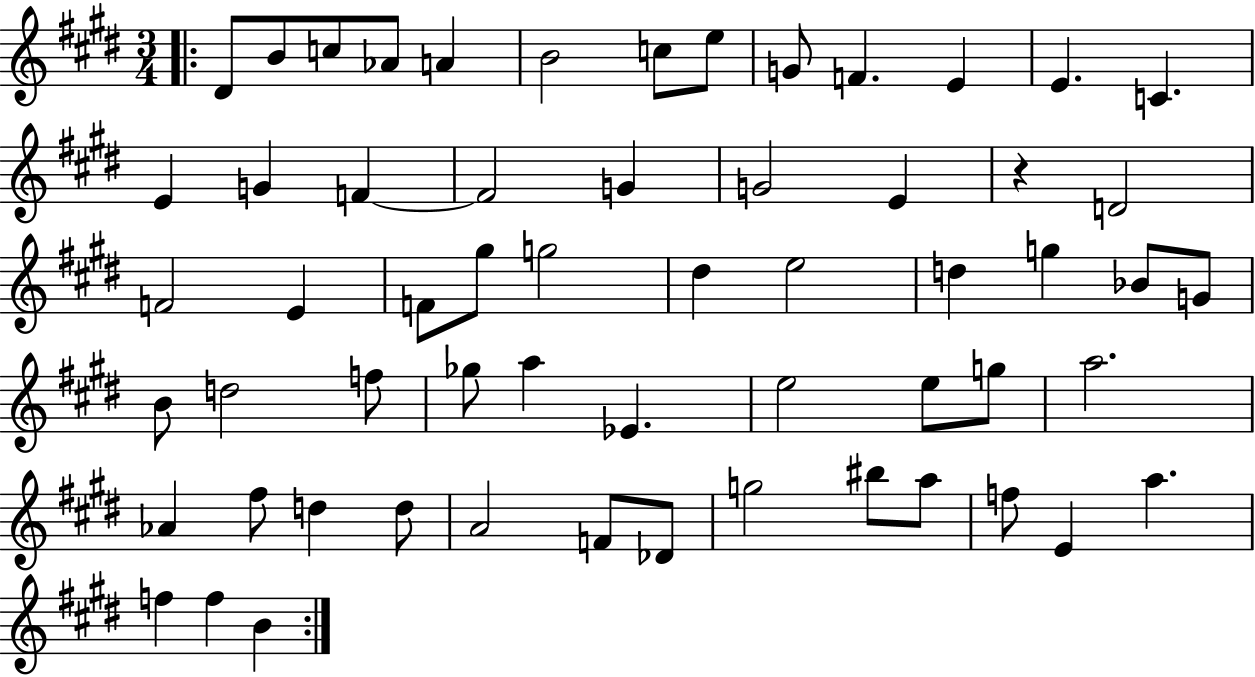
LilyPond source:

{
  \clef treble
  \numericTimeSignature
  \time 3/4
  \key e \major
  \repeat volta 2 { \bar ".|:" dis'8 b'8 c''8 aes'8 a'4 | b'2 c''8 e''8 | g'8 f'4. e'4 | e'4. c'4. | \break e'4 g'4 f'4~ | f'2 g'4 | g'2 e'4 | r4 d'2 | \break f'2 e'4 | f'8 gis''8 g''2 | dis''4 e''2 | d''4 g''4 bes'8 g'8 | \break b'8 d''2 f''8 | ges''8 a''4 ees'4. | e''2 e''8 g''8 | a''2. | \break aes'4 fis''8 d''4 d''8 | a'2 f'8 des'8 | g''2 bis''8 a''8 | f''8 e'4 a''4. | \break f''4 f''4 b'4 | }
}